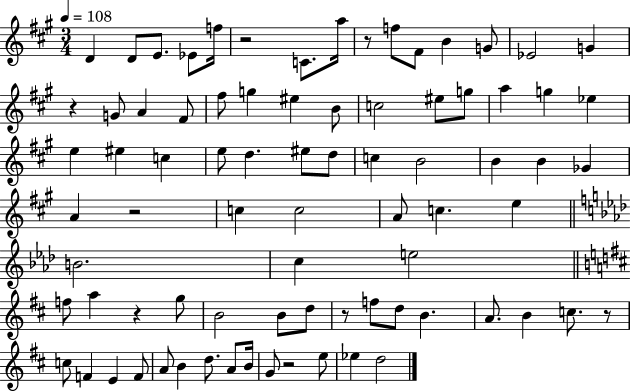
X:1
T:
M:3/4
L:1/8
Q:1/4=108
K:A
D2 D E3/2 _E =f/2 | z4 =C3/2 a/2 | z =f ^F B2 =G | _E4 =G2 |
z2 =G A2 F | f =g2 ^e2 B | =c4 ^e =g | a2 =g2 _e2 |
e2 ^e2 =c2 | e d3 ^e d | =c2 B4 | B2 B2 _G2 |
A2 z4 | =c2 =c4 | A =c3 e2 ||
K:Ab
=B6 | c2 =e4 ||
K:D
=f a2 z2 g | B4 B d | z =f d B3 | A3/2 B2 =c3/2 z |
=c =F2 E2 =F | A B2 d3/2 A B/2 | G z4 e | _e2 d4 |]